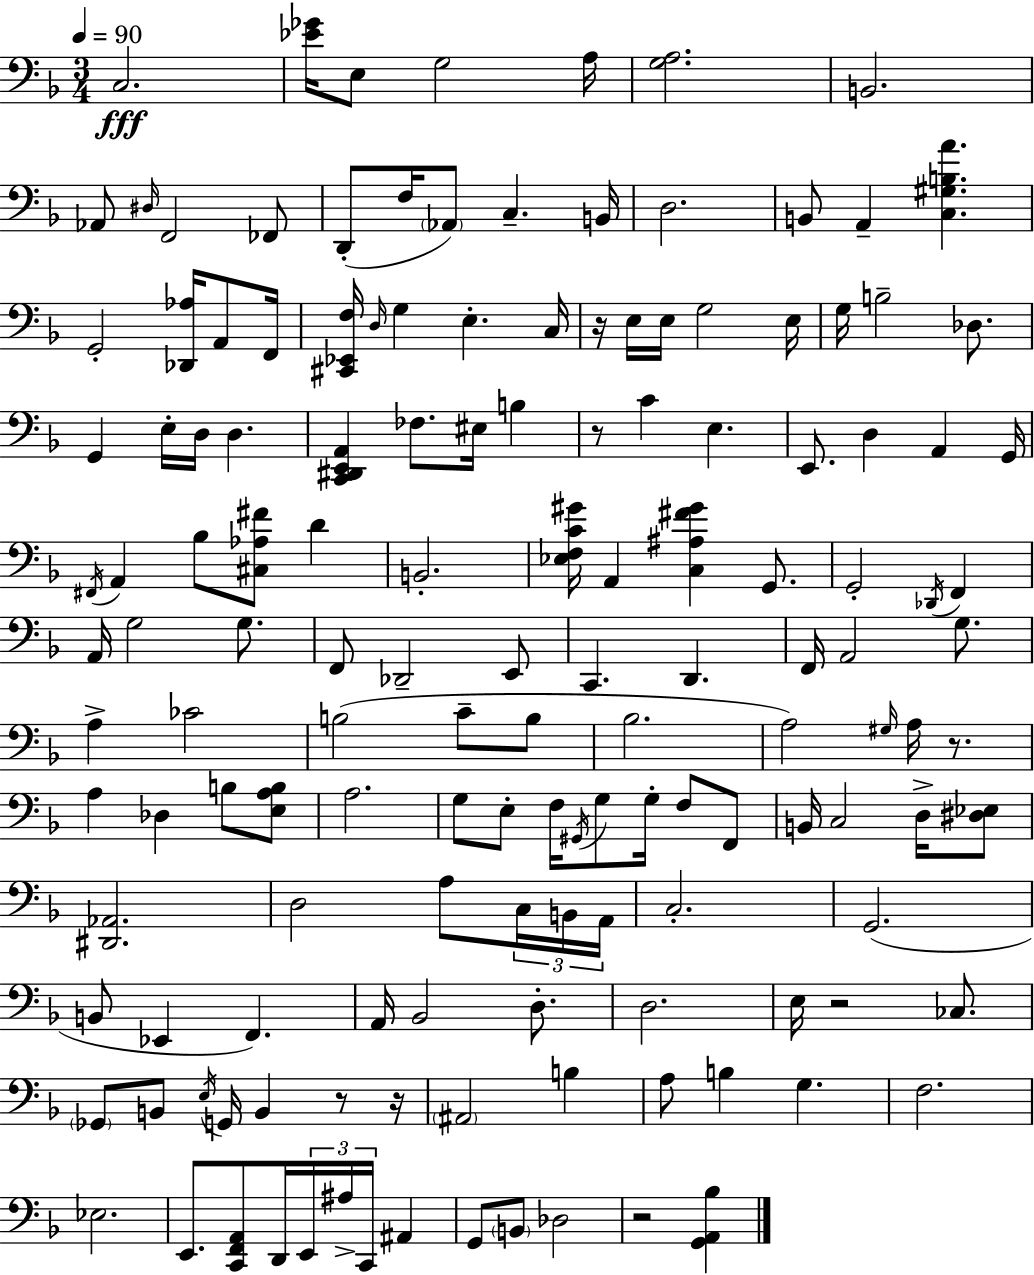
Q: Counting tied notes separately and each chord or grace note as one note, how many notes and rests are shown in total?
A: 147